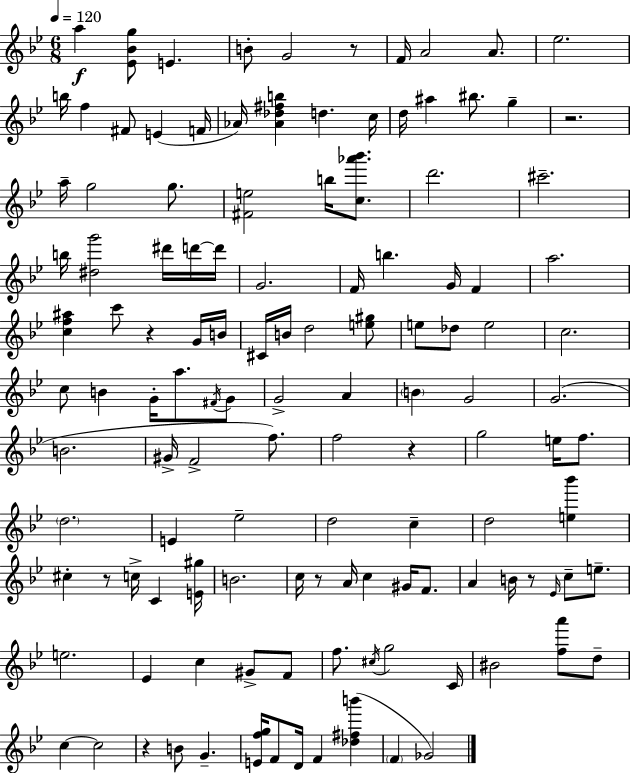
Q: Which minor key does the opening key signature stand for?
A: G minor